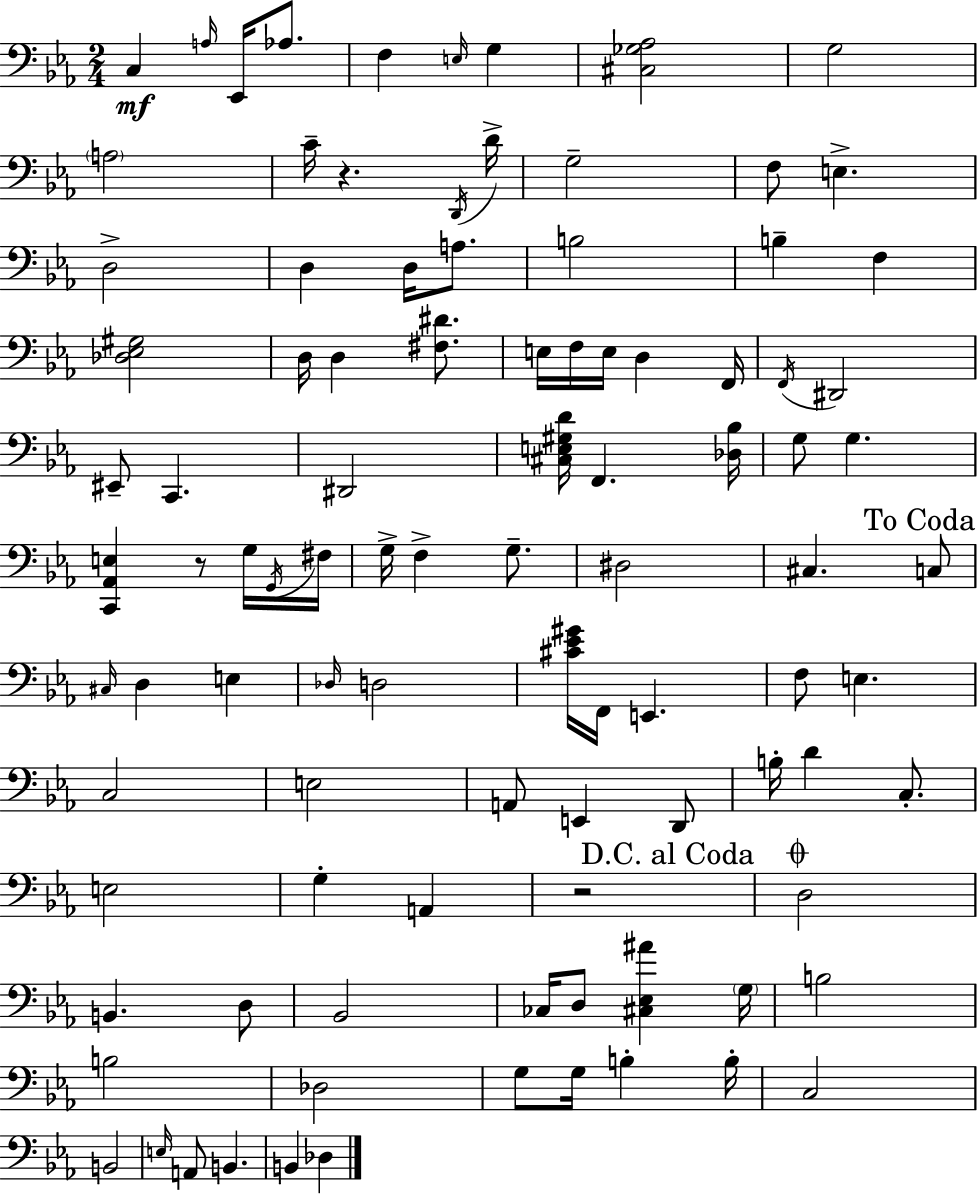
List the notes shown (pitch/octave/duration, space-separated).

C3/q {A3/s} Eb2/s Ab3/e. F3/q {E3/s} G3/q [C#3,Gb3,Ab3]/h G3/h A3/h C4/s R/q. {D2/s} D4/s G3/h F3/e E3/q. D3/h D3/q D3/s A3/e. B3/h B3/q F3/q [Db3,Eb3,G#3]/h D3/s D3/q [F#3,D#4]/e. E3/s F3/s E3/s D3/q F2/s {F2/s} D#2/h E#2/e C2/q. D#2/h [C#3,E3,G#3,D4]/s F2/q. [Db3,Bb3]/s G3/e G3/q. [C2,Ab2,E3]/q R/e G3/s {G2/s} F#3/s G3/s F3/q G3/e. D#3/h C#3/q. C3/e {C#3/s} D3/q E3/q {Db3/s} D3/h [C#4,Eb4,G#4]/s F2/s E2/q. F3/e E3/q. C3/h E3/h A2/e E2/q D2/e B3/s D4/q C3/e. E3/h G3/q A2/q R/h D3/h B2/q. D3/e Bb2/h Cb3/s D3/e [C#3,Eb3,A#4]/q G3/s B3/h B3/h Db3/h G3/e G3/s B3/q B3/s C3/h B2/h {E3/s} A2/e B2/q. B2/q Db3/q